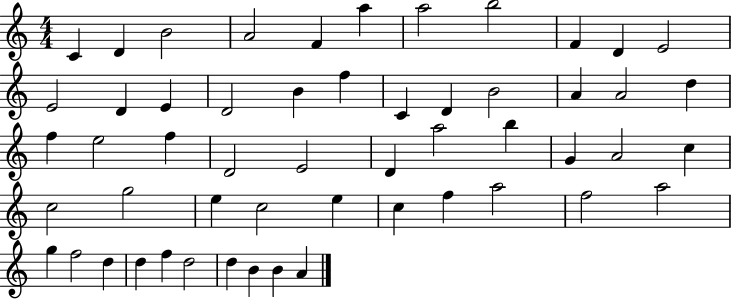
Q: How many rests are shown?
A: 0